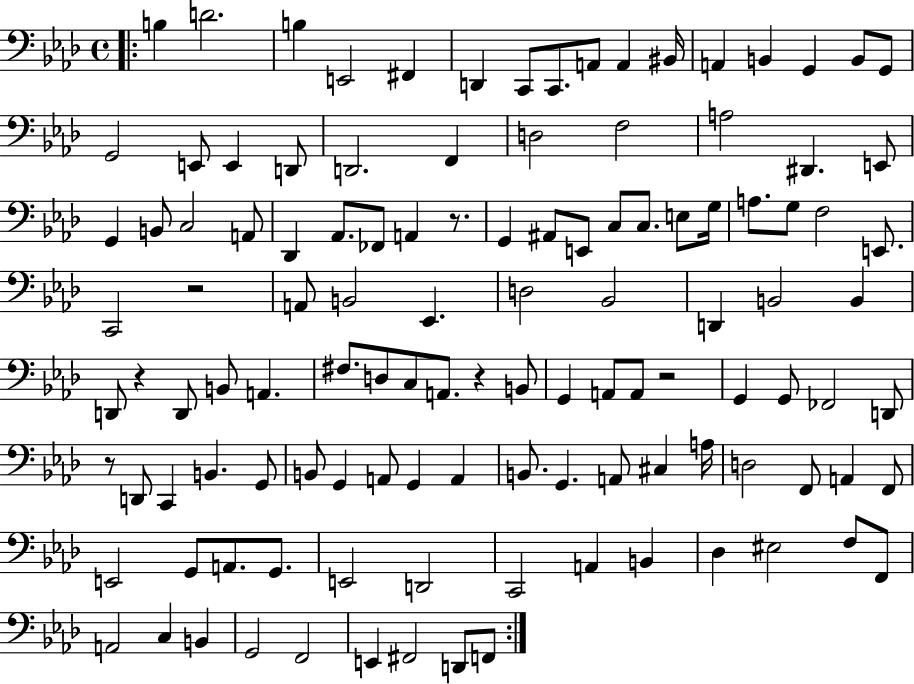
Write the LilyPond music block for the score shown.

{
  \clef bass
  \time 4/4
  \defaultTimeSignature
  \key aes \major
  \repeat volta 2 { \bar ".|:" b4 d'2. | b4 e,2 fis,4 | d,4 c,8 c,8. a,8 a,4 bis,16 | a,4 b,4 g,4 b,8 g,8 | \break g,2 e,8 e,4 d,8 | d,2. f,4 | d2 f2 | a2 dis,4. e,8 | \break g,4 b,8 c2 a,8 | des,4 aes,8. fes,8 a,4 r8. | g,4 ais,8 e,8 c8 c8. e8 g16 | a8. g8 f2 e,8. | \break c,2 r2 | a,8 b,2 ees,4. | d2 bes,2 | d,4 b,2 b,4 | \break d,8 r4 d,8 b,8 a,4. | fis8. d8 c8 a,8. r4 b,8 | g,4 a,8 a,8 r2 | g,4 g,8 fes,2 d,8 | \break r8 d,8 c,4 b,4. g,8 | b,8 g,4 a,8 g,4 a,4 | b,8. g,4. a,8 cis4 a16 | d2 f,8 a,4 f,8 | \break e,2 g,8 a,8. g,8. | e,2 d,2 | c,2 a,4 b,4 | des4 eis2 f8 f,8 | \break a,2 c4 b,4 | g,2 f,2 | e,4 fis,2 d,8 f,8 | }
}